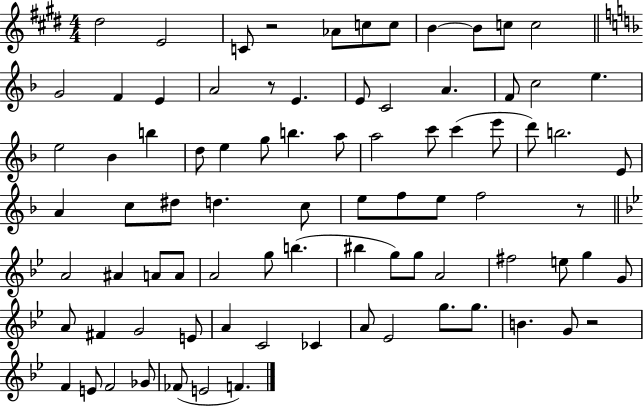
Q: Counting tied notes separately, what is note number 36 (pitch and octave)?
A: E4